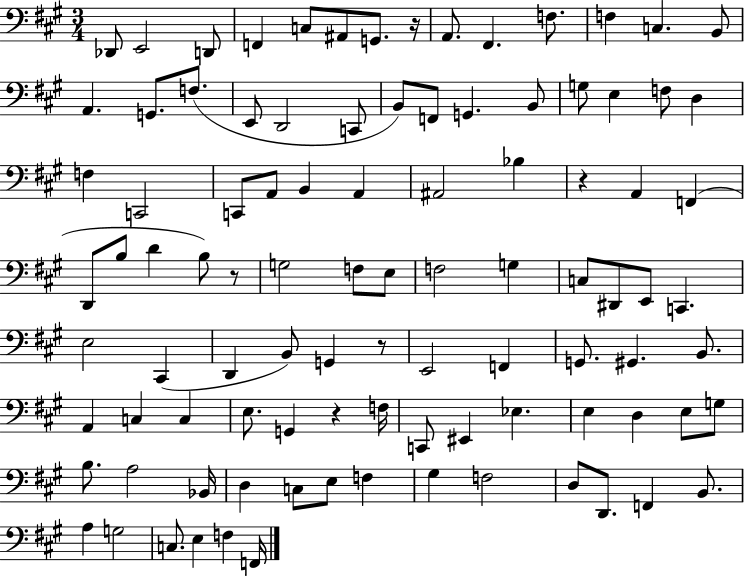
X:1
T:
M:3/4
L:1/8
K:A clef=bass
_D,, E,,4 =D,, | =F,,2 =C, ^A,, =G,,3/2 z/2 | A,,3/2 F,,3 =F,3/2 | =F,2 =C,3 B,, |
A,,3 =G,,3/2 (=F,3/2 | E,, D,,4 =C,, | B,,) =F,, =G,,3 B,, | =G, E,2 =F, D,2 |
=F,2 =C,,4 | =C,, A,, B,,2 A,,2 | ^A,,4 _B,2 | z2 A,,2 (=F,,2 |
D,, B, D2 B,) z | =G,4 =F, E, | =F,4 =G,2 | =C, ^D,, E,, =C,,3 |
E,4 (C,,2 | D,,2 B,,) =G,,2 z | E,,4 =F,,2 | =G,,3/2 ^G,,3 B,,3/2 |
A,,2 =C,2 =C,2 | E,3/2 =G,,2 z2 =F,/2 | =C,, ^E,,2 _E,3 | E,2 D,2 E, =G, |
B,3/2 A,4 _B,,/2 | D,2 =C, E, =F,2 | G,2 =F,4 | D, D,,3/2 =F,,2 B,,3/2 |
A,2 =G,4 | =C,3/2 E,2 =F,2 =F,,/2 |]